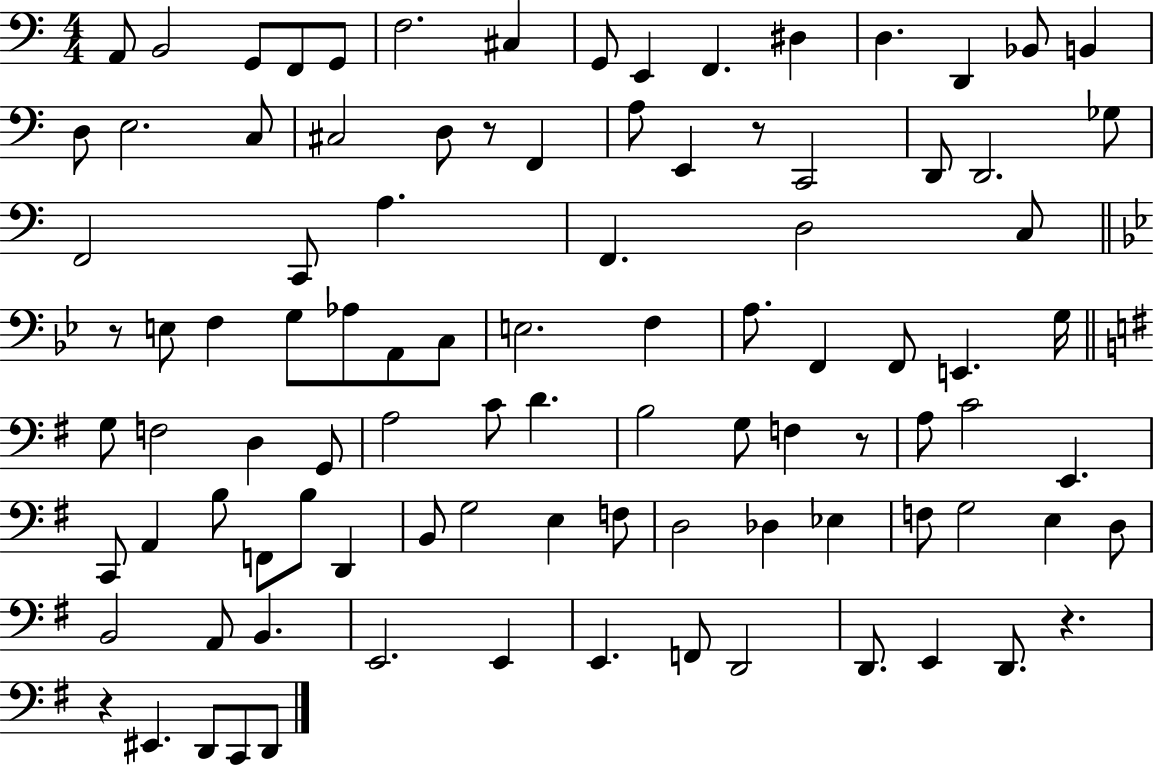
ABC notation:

X:1
T:
M:4/4
L:1/8
K:C clef=bass
A,, B,,4 G,, F,, G,, | F,6 ^C,2 | G,, E,,2 F,,3 ^D,2 | D,3 D,,2 _B,, =B,,2 |
D, E,6 C, | ^C,4 D, z F,,2 | A, E,,2 z C,,4 | D,, D,,6 _G, |
F,,4 C,, A,3 | F,,3 D,4 C, ||
K:Bb clef=bass
z =E, F,2 G, _A, =A,, C, | =E,6 F,2 | A,3/2 F,,2 F,, =E,,3 G,/2 ||
K:Em clef=bass
G, =F,4 D,2 G,, | A,4 C D3 | B,4 G, =F,2 z | A, C4 E,,3 |
C,, A,,2 B, =F,, B, D,,2 | B,, G,4 E,2 =F, | D,4 _D,2 _E,2 | =F, G,4 E,2 D, |
B,,4 A,, B,,3 | E,,6 E,,2 | E,,3 =F,, D,,4 | D,,3/2 E,,2 D,,3/2 z3 |
z2 ^E,,3 D,, C,, D,, |]